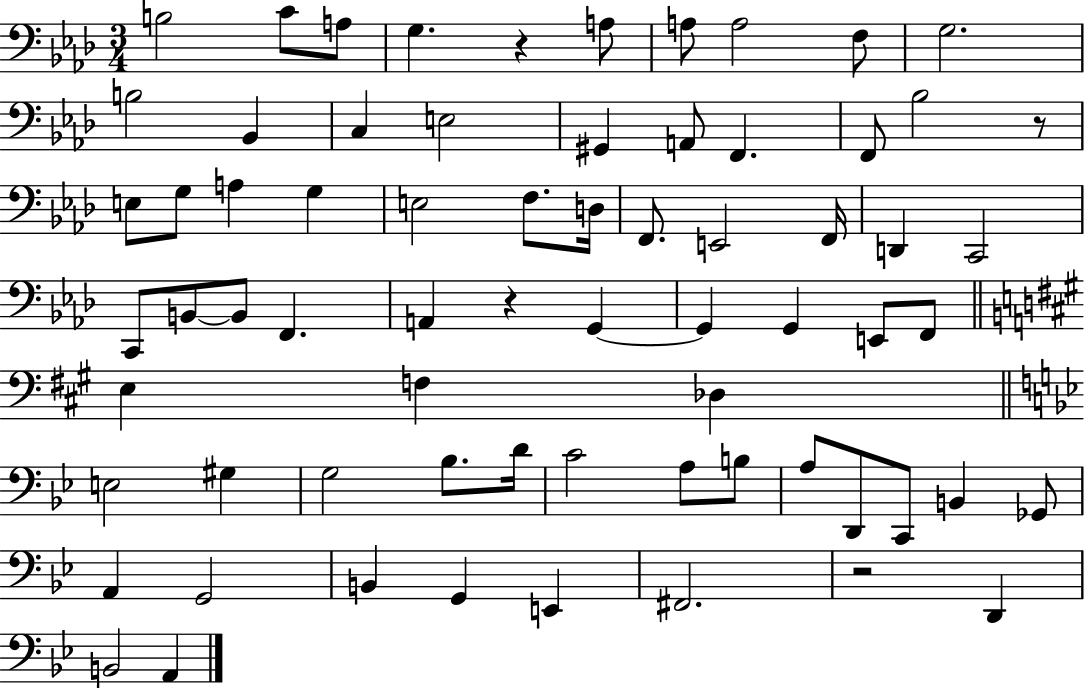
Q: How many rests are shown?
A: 4